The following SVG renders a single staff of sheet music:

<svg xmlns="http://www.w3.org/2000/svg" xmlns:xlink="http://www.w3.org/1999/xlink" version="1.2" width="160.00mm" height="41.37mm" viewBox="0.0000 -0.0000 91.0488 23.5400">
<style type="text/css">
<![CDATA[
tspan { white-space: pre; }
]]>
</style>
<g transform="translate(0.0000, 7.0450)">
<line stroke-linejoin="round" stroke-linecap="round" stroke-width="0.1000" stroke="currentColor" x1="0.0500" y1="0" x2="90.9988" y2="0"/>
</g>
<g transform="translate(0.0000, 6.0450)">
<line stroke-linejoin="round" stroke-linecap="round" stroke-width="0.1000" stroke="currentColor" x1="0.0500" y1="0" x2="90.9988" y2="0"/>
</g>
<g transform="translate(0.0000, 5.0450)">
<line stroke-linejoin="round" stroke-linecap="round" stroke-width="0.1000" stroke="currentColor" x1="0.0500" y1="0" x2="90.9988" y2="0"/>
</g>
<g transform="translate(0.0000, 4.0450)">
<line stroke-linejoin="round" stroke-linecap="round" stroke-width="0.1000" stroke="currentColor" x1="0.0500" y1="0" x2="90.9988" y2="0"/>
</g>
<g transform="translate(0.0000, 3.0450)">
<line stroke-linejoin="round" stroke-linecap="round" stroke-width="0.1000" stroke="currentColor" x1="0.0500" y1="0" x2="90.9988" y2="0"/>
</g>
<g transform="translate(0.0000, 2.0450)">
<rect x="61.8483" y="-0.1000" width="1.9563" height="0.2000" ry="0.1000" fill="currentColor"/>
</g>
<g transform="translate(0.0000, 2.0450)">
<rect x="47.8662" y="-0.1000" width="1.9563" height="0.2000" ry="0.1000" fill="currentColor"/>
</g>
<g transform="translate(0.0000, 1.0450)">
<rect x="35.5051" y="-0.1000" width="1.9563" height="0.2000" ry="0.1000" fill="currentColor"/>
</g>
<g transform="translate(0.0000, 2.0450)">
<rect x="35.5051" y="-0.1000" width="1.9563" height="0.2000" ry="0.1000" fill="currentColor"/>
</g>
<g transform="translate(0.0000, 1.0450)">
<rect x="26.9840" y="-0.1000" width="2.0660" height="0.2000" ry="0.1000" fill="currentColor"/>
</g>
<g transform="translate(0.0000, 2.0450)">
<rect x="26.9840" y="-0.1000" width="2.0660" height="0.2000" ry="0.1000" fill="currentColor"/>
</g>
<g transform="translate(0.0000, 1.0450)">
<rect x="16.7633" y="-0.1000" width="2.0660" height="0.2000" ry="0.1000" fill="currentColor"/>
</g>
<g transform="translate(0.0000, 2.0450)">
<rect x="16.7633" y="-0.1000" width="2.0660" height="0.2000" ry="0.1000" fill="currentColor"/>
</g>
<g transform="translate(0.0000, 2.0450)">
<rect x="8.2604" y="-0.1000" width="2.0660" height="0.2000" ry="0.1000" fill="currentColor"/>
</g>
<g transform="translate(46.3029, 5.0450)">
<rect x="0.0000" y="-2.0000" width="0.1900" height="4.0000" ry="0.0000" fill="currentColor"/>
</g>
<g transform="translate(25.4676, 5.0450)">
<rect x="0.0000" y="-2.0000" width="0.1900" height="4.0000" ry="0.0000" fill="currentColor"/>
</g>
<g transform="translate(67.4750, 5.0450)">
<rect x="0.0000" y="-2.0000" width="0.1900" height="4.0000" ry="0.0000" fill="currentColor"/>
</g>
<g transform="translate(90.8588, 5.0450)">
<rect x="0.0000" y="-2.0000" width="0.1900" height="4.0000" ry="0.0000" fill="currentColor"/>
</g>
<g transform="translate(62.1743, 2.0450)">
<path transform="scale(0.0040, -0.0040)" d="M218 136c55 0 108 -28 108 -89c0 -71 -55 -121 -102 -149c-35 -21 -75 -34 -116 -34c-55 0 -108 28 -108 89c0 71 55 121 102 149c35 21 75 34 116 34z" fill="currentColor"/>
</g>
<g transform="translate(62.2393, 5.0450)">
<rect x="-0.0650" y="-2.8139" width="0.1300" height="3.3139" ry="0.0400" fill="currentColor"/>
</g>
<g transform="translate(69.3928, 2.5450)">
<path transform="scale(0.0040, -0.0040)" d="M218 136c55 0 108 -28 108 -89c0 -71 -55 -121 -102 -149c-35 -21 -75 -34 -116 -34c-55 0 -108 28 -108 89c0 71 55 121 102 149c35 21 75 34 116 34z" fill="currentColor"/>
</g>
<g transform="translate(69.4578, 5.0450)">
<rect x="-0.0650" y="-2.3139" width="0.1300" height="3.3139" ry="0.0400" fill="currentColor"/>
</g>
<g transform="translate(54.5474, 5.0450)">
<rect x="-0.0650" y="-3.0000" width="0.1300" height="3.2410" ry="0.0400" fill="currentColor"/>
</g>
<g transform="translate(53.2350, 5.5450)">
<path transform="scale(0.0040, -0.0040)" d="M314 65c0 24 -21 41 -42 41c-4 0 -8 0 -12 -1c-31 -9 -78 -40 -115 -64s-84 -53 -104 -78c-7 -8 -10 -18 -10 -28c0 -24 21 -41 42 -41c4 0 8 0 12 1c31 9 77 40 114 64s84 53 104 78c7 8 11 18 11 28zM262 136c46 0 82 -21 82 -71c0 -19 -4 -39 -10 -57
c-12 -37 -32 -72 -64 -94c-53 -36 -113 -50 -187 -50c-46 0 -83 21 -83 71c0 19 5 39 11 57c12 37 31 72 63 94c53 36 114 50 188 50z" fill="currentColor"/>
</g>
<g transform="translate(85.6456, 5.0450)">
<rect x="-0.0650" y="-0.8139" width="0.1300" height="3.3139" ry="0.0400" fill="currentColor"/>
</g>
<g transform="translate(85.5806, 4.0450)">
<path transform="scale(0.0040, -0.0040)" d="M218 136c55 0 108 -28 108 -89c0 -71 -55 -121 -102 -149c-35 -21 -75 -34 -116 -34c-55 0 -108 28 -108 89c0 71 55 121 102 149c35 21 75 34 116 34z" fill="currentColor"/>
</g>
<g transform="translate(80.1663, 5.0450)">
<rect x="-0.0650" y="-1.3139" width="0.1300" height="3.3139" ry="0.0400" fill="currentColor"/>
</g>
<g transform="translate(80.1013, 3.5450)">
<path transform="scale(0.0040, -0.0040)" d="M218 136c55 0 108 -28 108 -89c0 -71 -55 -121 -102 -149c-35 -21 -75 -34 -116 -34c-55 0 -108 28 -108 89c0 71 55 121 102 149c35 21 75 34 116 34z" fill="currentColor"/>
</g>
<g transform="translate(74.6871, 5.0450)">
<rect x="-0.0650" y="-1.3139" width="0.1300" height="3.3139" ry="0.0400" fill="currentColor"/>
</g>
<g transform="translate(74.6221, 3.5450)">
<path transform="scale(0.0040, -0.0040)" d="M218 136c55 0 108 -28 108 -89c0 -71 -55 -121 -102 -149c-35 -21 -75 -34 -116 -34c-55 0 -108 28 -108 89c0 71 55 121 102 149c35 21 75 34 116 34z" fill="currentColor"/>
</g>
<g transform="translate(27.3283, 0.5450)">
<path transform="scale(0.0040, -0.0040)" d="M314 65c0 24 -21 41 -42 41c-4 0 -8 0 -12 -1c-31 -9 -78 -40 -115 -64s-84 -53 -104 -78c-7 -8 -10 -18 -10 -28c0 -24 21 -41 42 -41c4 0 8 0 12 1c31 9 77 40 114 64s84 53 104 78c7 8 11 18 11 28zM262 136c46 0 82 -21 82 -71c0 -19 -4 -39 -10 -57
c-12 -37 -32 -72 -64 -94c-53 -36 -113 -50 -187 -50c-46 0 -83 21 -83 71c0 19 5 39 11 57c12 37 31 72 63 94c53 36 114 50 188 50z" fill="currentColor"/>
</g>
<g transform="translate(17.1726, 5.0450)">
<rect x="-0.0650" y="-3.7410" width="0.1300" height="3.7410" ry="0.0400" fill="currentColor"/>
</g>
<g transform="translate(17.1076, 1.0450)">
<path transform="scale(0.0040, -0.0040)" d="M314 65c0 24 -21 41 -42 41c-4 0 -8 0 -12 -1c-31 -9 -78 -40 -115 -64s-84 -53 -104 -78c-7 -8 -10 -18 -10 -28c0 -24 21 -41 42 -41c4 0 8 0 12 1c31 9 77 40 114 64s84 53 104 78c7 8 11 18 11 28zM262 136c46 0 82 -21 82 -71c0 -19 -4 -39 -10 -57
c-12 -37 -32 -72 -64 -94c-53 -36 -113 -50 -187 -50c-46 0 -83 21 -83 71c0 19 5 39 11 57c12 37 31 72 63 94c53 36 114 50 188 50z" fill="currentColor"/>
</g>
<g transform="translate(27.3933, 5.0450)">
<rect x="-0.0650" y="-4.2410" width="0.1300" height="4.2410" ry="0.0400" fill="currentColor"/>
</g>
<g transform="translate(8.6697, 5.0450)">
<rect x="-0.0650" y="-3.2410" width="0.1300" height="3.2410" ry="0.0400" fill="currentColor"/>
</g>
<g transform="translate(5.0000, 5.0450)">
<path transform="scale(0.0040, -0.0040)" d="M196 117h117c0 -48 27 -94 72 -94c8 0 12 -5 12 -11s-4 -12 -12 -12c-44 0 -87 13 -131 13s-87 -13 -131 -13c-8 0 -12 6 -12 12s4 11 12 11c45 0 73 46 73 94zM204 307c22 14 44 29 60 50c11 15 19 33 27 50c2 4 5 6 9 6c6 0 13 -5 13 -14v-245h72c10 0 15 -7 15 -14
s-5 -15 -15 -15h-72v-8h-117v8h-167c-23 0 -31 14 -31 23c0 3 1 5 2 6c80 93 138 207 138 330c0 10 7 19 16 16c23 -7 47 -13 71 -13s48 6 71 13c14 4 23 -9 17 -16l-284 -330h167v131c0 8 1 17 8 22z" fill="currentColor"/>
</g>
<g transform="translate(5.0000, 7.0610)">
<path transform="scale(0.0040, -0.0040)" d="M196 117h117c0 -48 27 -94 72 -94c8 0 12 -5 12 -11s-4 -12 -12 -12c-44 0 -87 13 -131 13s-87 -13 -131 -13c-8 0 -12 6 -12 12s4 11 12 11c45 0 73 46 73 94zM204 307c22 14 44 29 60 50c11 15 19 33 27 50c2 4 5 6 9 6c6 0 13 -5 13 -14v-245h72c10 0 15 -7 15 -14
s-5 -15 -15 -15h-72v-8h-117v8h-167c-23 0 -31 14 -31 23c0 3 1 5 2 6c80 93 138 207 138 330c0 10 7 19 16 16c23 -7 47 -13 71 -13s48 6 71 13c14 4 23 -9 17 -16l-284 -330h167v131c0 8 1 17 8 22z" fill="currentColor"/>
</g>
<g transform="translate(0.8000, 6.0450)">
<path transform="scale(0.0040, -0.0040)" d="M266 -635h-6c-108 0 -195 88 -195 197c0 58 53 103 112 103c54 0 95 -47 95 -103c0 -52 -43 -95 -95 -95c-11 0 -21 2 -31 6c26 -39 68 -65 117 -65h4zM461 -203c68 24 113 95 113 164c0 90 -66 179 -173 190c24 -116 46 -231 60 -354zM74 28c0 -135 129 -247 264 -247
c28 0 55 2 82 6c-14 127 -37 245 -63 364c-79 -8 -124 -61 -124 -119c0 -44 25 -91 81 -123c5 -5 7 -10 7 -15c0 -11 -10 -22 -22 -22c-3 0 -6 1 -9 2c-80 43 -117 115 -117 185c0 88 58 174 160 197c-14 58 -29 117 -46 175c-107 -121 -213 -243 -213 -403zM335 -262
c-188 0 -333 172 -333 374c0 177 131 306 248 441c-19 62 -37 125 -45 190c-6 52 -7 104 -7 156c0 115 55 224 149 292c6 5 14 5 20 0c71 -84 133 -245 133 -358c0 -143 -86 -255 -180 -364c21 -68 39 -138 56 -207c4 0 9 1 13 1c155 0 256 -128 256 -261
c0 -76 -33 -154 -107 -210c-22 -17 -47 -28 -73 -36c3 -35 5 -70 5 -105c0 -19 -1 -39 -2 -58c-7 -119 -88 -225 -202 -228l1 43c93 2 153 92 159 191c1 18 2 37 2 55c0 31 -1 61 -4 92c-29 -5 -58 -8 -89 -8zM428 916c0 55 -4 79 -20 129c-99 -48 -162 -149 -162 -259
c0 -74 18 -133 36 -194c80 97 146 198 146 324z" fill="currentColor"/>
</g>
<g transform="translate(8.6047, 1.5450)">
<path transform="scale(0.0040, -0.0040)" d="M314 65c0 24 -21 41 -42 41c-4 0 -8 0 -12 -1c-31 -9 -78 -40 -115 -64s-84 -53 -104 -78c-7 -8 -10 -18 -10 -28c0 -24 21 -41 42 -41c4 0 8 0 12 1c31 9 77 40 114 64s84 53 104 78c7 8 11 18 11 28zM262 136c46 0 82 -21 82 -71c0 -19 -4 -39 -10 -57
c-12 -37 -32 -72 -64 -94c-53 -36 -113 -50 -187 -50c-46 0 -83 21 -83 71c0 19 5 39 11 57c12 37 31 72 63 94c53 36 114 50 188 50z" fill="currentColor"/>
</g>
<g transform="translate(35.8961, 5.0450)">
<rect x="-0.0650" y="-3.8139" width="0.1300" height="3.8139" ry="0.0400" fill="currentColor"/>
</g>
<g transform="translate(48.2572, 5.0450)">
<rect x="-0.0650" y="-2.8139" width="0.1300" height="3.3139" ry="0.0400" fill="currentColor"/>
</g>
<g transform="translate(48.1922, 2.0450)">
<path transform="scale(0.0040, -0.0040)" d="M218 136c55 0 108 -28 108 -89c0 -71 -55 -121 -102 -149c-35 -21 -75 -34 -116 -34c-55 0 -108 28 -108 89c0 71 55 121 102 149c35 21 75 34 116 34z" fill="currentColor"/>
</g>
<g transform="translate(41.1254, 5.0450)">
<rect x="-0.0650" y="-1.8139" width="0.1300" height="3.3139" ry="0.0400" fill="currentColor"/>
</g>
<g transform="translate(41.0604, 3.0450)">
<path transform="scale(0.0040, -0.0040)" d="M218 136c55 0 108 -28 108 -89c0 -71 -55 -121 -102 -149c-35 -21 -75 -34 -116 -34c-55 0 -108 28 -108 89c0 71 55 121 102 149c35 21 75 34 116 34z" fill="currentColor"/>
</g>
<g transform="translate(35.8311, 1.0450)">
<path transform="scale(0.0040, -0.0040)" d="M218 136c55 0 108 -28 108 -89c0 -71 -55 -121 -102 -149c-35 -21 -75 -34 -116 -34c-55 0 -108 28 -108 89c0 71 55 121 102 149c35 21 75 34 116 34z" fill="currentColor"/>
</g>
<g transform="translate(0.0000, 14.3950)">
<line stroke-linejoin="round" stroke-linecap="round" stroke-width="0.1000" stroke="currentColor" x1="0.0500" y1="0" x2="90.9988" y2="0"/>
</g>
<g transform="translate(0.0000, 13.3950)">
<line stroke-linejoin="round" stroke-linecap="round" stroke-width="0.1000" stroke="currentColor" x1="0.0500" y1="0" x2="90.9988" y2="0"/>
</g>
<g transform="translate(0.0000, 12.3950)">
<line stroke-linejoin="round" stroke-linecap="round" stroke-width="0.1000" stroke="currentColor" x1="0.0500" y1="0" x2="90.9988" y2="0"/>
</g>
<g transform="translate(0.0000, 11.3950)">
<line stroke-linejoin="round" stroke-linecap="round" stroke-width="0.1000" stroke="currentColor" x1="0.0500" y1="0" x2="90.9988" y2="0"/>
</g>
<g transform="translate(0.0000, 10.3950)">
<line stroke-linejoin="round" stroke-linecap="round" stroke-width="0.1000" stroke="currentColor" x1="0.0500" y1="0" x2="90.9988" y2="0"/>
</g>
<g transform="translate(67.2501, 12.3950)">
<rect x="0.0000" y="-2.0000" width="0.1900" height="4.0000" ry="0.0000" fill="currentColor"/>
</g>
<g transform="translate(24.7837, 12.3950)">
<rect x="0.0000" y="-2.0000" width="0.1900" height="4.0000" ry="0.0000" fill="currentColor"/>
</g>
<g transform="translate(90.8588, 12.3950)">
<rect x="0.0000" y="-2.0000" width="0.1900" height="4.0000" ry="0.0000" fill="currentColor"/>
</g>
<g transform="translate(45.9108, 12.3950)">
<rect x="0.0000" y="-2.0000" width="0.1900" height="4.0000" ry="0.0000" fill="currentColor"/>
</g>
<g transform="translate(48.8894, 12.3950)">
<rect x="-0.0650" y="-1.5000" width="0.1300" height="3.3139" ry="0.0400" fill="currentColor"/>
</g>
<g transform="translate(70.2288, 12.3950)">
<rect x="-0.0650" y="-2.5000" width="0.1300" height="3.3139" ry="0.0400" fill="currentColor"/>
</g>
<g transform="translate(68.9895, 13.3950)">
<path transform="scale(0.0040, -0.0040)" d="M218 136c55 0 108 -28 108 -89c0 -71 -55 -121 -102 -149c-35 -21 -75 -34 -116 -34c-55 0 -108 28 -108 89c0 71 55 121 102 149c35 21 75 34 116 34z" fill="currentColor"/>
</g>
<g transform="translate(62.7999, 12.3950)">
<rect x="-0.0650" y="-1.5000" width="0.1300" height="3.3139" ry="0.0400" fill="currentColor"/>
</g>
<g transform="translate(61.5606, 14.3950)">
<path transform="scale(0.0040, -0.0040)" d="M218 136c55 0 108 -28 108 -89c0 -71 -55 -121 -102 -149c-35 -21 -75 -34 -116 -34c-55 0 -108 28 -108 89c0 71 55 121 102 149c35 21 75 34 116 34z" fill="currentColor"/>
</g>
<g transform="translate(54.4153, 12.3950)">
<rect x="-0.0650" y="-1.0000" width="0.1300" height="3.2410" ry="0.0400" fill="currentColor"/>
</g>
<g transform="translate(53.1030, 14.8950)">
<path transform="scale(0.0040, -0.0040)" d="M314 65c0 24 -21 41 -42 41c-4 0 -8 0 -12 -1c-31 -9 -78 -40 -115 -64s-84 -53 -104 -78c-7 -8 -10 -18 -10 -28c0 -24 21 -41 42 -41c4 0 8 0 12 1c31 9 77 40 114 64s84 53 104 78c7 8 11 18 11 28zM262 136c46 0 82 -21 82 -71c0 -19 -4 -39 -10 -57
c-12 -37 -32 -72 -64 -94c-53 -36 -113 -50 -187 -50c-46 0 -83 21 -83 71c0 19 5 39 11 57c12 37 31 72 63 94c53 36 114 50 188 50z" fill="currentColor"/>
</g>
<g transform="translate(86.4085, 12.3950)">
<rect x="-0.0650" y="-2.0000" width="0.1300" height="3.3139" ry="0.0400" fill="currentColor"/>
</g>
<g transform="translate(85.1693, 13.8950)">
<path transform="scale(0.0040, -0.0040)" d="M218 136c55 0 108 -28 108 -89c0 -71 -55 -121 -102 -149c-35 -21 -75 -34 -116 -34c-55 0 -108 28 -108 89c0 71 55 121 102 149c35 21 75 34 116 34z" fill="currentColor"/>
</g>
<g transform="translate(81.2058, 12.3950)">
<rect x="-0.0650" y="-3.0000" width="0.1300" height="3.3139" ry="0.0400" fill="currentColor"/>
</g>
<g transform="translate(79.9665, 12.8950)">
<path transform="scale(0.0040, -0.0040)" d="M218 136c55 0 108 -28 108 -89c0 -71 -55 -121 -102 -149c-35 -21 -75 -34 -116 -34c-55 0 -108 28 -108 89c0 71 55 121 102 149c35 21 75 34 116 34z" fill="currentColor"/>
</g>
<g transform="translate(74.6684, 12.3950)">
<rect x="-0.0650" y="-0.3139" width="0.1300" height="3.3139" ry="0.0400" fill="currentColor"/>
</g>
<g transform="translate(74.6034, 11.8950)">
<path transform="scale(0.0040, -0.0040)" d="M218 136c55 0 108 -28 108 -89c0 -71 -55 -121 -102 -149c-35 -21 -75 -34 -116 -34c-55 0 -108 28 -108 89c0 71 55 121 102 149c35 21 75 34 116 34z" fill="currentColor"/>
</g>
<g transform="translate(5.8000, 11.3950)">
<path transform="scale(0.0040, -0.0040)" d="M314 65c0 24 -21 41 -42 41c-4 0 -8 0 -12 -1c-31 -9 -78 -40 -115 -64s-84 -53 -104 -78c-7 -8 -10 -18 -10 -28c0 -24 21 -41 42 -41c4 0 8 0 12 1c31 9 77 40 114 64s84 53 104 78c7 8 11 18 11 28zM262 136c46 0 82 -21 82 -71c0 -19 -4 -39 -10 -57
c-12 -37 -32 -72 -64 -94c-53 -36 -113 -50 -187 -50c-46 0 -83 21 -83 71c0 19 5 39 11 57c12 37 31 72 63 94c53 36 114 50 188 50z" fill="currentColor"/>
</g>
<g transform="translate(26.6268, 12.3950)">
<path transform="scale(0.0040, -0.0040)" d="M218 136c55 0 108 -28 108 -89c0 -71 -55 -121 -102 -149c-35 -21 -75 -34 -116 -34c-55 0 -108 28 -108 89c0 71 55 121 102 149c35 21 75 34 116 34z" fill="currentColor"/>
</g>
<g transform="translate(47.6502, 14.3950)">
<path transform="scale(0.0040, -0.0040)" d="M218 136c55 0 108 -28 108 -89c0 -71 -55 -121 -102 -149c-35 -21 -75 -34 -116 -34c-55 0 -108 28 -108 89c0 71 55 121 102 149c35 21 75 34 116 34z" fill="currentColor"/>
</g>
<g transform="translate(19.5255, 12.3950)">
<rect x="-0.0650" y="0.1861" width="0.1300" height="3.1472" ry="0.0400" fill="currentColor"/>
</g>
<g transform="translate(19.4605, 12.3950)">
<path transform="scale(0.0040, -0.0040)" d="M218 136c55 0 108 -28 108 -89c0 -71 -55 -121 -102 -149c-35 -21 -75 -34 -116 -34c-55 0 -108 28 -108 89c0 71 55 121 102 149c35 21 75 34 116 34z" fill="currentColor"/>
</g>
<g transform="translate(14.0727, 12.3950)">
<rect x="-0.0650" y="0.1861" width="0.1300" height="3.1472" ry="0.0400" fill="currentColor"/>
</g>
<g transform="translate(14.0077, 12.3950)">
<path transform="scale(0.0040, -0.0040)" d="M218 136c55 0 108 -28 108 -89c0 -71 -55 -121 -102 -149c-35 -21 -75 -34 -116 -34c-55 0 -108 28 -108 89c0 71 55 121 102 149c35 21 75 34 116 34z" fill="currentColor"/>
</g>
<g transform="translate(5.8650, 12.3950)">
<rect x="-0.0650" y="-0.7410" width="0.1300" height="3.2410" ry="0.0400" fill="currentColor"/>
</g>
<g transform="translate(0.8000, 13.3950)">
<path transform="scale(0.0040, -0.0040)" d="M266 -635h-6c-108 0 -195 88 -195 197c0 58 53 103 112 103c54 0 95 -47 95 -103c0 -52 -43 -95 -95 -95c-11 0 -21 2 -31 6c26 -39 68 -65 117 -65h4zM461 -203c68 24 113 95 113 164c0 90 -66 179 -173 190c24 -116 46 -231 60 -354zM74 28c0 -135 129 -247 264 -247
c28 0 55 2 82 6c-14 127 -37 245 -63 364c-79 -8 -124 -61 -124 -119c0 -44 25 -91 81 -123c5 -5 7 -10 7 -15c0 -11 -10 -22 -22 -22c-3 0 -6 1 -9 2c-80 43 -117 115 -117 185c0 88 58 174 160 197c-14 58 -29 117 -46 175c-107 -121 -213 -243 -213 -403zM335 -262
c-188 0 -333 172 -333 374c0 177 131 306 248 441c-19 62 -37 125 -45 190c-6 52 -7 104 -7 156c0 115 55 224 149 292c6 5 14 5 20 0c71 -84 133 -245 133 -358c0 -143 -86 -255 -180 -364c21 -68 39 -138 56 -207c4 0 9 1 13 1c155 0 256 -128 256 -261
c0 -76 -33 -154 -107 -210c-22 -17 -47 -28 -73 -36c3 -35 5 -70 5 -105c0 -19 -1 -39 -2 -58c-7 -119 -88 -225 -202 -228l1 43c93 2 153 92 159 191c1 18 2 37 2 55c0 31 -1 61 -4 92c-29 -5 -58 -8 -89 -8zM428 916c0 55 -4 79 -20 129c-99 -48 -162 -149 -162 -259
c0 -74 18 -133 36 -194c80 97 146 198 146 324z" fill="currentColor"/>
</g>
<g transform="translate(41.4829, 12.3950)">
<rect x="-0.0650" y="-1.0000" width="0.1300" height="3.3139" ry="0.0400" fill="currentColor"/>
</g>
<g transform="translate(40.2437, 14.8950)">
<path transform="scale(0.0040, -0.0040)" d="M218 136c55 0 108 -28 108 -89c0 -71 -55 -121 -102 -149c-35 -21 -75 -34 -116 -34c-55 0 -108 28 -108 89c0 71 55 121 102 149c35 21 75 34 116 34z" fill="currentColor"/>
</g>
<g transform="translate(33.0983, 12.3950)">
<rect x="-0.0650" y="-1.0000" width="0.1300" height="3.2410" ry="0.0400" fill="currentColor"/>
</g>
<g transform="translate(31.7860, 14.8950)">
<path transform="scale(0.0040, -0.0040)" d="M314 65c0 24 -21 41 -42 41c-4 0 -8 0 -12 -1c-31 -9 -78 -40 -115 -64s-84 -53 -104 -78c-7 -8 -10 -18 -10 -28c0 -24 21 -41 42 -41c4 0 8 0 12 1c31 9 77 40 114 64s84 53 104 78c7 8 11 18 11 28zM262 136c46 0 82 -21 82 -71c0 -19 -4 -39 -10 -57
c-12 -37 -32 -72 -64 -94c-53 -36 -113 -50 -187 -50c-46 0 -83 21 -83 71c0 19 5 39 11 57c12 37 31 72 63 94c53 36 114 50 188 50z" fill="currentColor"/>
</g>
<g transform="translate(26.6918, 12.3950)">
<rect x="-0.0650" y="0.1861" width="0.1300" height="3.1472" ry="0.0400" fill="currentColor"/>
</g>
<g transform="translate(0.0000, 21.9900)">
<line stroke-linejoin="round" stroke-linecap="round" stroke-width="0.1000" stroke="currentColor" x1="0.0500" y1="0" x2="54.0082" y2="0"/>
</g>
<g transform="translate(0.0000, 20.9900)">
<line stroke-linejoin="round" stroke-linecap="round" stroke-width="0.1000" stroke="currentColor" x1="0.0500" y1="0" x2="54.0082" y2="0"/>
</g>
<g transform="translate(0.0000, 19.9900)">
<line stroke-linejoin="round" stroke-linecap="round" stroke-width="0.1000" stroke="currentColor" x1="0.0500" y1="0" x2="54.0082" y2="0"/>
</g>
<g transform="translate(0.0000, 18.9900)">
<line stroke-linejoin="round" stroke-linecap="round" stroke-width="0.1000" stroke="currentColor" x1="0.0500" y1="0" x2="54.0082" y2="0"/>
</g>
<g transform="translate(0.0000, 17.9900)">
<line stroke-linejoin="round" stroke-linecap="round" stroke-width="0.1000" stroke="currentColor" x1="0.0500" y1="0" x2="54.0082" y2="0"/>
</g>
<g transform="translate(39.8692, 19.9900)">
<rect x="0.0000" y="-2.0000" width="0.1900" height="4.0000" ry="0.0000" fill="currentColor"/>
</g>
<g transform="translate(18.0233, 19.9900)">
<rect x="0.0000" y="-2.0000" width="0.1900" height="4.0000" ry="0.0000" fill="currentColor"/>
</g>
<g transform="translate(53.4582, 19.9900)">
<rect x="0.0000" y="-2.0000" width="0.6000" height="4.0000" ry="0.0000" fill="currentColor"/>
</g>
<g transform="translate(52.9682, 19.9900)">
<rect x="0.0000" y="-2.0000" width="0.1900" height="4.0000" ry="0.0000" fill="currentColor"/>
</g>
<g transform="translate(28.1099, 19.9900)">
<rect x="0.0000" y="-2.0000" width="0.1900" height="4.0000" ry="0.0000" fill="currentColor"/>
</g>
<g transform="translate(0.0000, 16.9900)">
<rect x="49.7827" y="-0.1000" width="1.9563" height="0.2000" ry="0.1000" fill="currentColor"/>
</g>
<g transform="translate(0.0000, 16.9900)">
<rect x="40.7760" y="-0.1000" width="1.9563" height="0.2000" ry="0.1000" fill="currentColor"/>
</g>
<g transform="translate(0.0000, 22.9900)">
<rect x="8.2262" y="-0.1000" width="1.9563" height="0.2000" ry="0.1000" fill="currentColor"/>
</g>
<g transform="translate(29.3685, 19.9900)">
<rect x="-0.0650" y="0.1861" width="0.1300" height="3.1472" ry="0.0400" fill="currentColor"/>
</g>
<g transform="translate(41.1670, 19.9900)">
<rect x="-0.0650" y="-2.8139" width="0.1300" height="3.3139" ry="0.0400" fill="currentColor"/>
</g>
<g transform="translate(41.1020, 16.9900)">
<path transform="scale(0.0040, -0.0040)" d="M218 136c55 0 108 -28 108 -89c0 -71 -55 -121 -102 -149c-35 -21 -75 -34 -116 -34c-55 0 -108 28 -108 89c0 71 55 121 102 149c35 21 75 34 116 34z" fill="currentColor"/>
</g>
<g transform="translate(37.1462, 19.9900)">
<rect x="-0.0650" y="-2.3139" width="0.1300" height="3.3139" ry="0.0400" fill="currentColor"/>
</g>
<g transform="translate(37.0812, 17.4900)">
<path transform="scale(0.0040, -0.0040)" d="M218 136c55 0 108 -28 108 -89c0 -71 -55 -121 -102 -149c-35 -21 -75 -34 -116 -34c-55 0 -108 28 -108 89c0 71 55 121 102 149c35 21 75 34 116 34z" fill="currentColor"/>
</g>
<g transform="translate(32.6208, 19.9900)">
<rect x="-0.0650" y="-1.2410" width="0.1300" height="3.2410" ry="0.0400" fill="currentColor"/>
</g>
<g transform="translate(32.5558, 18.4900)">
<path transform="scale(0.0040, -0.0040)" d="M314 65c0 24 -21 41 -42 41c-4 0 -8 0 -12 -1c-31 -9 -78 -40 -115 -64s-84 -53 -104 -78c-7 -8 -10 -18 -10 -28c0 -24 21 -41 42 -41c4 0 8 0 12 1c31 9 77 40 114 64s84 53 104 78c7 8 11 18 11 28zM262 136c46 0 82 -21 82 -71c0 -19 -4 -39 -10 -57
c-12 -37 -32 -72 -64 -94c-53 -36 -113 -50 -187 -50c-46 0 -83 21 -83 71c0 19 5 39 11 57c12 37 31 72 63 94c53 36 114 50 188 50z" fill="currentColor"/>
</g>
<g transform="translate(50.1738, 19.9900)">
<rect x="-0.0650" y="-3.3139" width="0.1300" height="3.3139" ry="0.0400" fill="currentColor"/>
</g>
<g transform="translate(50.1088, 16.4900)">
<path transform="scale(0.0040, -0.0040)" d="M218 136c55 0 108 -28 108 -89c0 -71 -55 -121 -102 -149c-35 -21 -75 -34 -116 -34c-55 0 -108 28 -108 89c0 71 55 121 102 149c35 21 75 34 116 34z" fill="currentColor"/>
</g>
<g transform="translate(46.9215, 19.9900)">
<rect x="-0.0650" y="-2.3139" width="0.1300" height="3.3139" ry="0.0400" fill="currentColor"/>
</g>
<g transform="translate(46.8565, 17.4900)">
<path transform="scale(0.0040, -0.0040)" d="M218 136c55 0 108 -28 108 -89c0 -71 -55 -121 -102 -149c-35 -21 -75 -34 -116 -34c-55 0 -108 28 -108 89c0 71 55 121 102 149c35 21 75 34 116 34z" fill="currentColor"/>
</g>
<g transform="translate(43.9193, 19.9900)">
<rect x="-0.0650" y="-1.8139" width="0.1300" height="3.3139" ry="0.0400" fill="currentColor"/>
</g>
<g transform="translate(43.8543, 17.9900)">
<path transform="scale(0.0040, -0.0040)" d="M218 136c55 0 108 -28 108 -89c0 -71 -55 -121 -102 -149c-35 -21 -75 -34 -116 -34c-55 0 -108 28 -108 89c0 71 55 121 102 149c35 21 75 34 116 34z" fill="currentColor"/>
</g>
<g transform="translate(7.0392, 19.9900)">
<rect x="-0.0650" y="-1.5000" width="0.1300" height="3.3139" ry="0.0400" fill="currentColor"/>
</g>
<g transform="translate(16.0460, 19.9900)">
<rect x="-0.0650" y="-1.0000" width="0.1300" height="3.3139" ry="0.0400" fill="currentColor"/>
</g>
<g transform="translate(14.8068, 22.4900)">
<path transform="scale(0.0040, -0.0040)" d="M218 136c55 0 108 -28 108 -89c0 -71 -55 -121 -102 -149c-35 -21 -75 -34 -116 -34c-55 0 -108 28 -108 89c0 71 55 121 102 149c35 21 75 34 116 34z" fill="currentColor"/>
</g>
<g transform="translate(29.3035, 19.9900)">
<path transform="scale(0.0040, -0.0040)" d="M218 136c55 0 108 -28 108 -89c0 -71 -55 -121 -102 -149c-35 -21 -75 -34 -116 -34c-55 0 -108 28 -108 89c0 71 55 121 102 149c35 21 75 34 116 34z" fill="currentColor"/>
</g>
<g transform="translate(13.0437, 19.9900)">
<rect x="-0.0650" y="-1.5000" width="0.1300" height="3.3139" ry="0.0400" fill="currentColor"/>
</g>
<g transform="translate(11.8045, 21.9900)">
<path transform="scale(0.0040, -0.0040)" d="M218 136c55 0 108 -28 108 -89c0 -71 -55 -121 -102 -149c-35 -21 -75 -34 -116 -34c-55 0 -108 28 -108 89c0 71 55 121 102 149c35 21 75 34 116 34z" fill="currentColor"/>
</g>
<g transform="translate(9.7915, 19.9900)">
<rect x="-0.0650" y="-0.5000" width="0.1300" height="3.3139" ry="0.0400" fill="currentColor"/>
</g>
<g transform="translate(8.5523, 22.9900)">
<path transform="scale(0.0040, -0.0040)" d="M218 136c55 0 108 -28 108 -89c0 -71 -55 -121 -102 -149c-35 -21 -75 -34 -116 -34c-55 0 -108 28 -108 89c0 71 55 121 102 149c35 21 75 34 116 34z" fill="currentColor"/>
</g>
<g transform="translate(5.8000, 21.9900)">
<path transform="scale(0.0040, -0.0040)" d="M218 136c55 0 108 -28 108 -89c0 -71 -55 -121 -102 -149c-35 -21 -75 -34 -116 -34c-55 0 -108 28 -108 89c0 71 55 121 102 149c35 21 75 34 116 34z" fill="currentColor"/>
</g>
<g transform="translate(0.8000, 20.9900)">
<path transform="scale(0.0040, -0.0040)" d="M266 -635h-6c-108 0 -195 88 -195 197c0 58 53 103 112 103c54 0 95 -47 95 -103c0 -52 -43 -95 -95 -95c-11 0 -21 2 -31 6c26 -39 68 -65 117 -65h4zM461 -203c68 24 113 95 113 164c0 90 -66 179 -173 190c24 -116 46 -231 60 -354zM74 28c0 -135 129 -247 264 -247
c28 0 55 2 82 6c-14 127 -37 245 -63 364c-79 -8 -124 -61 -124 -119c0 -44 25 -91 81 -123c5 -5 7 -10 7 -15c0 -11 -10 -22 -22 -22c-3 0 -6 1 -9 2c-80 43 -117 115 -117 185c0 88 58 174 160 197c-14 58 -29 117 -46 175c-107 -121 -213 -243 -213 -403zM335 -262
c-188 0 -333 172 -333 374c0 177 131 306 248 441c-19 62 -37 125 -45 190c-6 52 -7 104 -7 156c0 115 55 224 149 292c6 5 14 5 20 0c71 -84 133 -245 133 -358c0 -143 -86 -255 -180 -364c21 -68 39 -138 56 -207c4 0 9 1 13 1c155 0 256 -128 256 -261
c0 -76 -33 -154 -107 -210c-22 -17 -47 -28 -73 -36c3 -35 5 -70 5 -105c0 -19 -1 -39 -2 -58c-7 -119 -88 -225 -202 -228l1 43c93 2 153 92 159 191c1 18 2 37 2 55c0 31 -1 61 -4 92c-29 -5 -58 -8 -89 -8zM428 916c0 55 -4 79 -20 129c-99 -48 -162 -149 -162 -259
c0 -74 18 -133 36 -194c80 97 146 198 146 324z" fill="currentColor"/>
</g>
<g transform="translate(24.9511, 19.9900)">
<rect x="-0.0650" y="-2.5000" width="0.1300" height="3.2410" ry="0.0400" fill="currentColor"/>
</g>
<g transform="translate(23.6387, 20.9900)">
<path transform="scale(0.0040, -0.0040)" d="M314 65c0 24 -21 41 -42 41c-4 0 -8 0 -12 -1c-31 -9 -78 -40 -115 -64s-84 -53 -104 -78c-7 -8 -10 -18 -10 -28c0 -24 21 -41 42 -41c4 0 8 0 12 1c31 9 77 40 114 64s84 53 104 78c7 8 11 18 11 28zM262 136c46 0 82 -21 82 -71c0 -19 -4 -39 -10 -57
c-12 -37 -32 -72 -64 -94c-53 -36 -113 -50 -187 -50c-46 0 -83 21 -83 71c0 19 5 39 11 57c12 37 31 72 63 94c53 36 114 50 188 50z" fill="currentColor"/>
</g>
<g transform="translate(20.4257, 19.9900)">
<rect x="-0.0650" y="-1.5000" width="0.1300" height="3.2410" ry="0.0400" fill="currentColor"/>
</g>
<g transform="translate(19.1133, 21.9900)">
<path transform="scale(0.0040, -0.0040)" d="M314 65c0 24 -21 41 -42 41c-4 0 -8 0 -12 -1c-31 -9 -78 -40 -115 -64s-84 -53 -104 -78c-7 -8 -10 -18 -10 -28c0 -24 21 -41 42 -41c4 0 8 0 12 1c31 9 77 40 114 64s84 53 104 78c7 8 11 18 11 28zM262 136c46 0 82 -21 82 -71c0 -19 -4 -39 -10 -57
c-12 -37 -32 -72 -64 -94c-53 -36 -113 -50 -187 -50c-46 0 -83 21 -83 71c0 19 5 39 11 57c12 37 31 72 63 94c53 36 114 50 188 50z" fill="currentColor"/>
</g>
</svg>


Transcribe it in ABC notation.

X:1
T:
M:4/4
L:1/8
K:C
b4 c'4 | d'4 c'2 f2 | a2 A4 a2 | g2 e2 e2 d2 |
d4 B2 B2 | B2 D4 D2 | E2 D4 E2 | G2 c2 A2 F2 |
E2 C2 E2 D2 | E4 G4 | B2 e4 g2 | a2 f2 g2 b2 |]